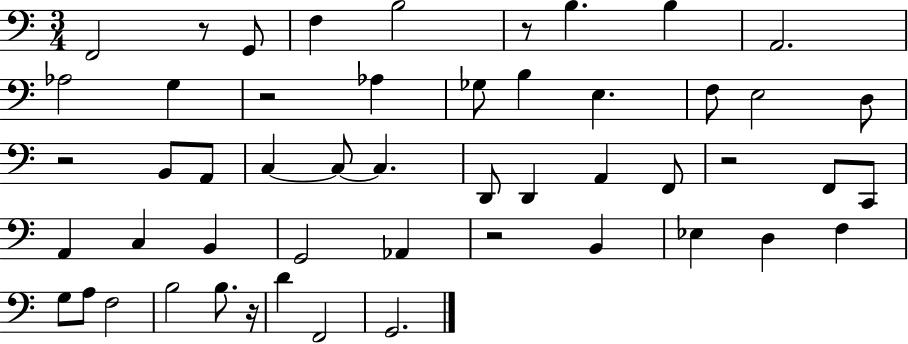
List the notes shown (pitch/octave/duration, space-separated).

F2/h R/e G2/e F3/q B3/h R/e B3/q. B3/q A2/h. Ab3/h G3/q R/h Ab3/q Gb3/e B3/q E3/q. F3/e E3/h D3/e R/h B2/e A2/e C3/q C3/e C3/q. D2/e D2/q A2/q F2/e R/h F2/e C2/e A2/q C3/q B2/q G2/h Ab2/q R/h B2/q Eb3/q D3/q F3/q G3/e A3/e F3/h B3/h B3/e. R/s D4/q F2/h G2/h.